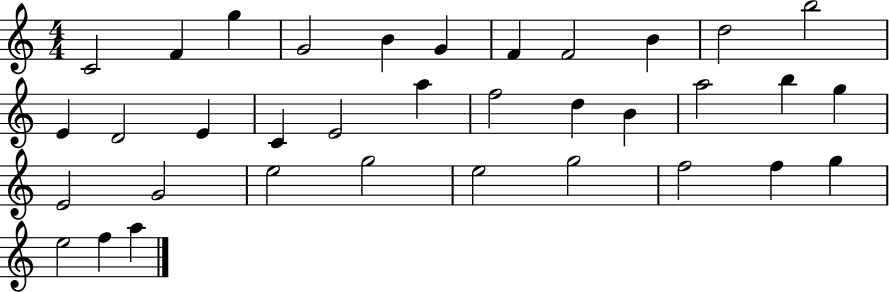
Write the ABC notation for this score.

X:1
T:
M:4/4
L:1/8
K:C
C4 F2 g2 | G4 B2 G2 | F2 F4 B2 | d4 b4 |
E2 D4 E2 | C2 E4 a2 | f4 d2 B2 | a4 b2 g2 |
E4 G4 | e4 g4 | e4 g4 | f4 f2 g2 |
e4 f2 a2 |]